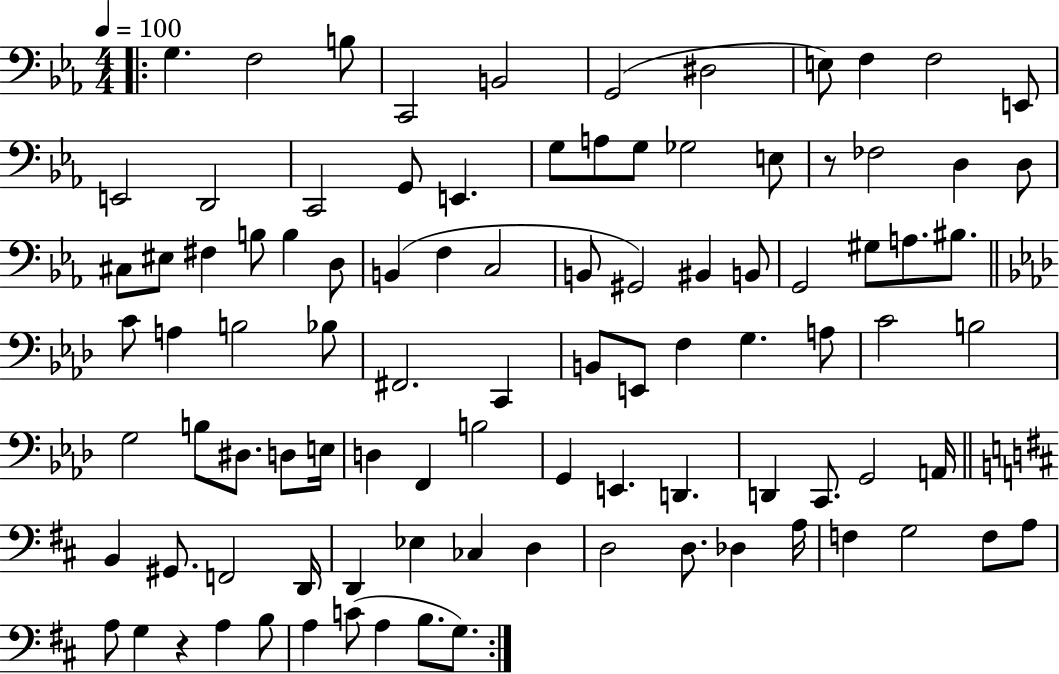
{
  \clef bass
  \numericTimeSignature
  \time 4/4
  \key ees \major
  \tempo 4 = 100
  \repeat volta 2 { \bar ".|:" g4. f2 b8 | c,2 b,2 | g,2( dis2 | e8) f4 f2 e,8 | \break e,2 d,2 | c,2 g,8 e,4. | g8 a8 g8 ges2 e8 | r8 fes2 d4 d8 | \break cis8 eis8 fis4 b8 b4 d8 | b,4( f4 c2 | b,8 gis,2) bis,4 b,8 | g,2 gis8 a8. bis8. | \break \bar "||" \break \key aes \major c'8 a4 b2 bes8 | fis,2. c,4 | b,8 e,8 f4 g4. a8 | c'2 b2 | \break g2 b8 dis8. d8 e16 | d4 f,4 b2 | g,4 e,4. d,4. | d,4 c,8. g,2 a,16 | \break \bar "||" \break \key d \major b,4 gis,8. f,2 d,16 | d,4 ees4 ces4 d4 | d2 d8. des4 a16 | f4 g2 f8 a8 | \break a8 g4 r4 a4 b8 | a4 c'8( a4 b8. g8.) | }
}